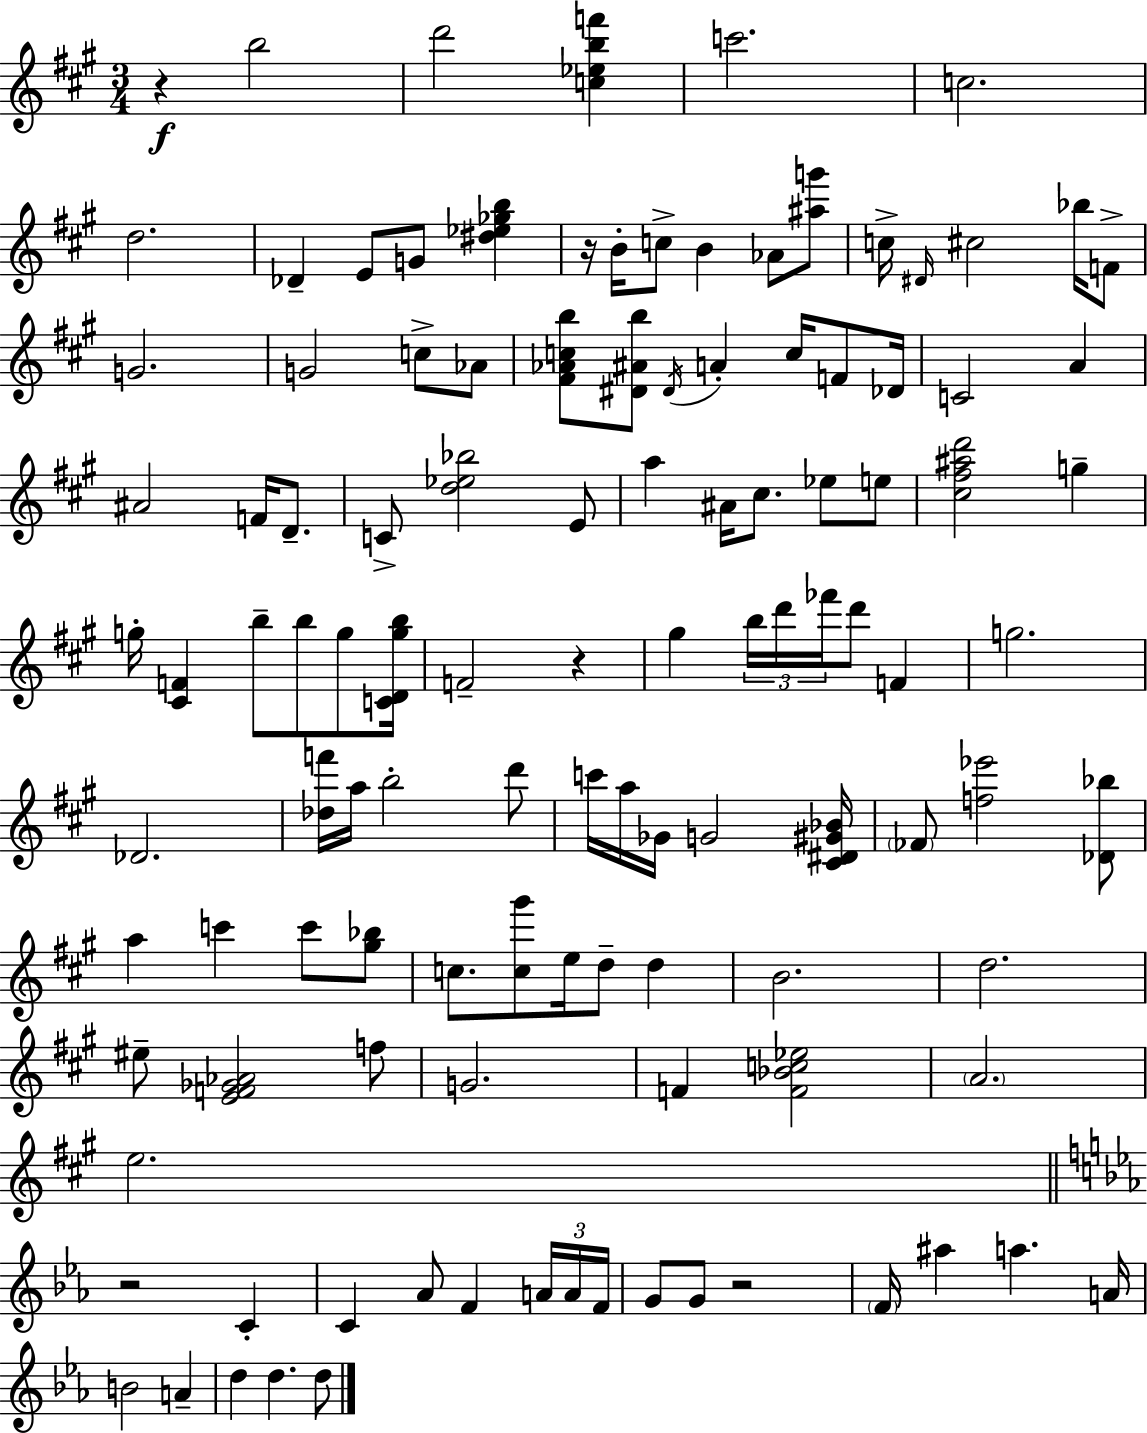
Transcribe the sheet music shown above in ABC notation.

X:1
T:
M:3/4
L:1/8
K:A
!f!z2 b4 | d'4 [=c_eb=f']2 | =c'6 | =c6 |
d6 | !tenuto!_D2 E =G [^d_e_gb]2 | z/2 .B/2 !accent!=c B2 _A [^a=g'] | !accent!=c/2 {^D/2} ^c4 _b/2 !accent!=F |
=G6 | =G4 !accent!=c _A | [F_A=cb] [^D^Ab] {/^D/2} .=A2 =c/2 =F _D/2 | =C4 A2 |
^A4 =F/2 !tenuto!D3/2 | !accent!=C [d_e_b]4 =E | a2 ^A/2 c3/2 _e =e | [cf^ad']4 !tenuto!=g2 |
.=g/2 [C=F]2 !tenuto!b b =g [=CD=gb]/2 | !tenuto!=F4 z2 | g2 (3b/2 d'/2 _f'/2 d' =F2 | =g6 |
_D6 | [_d=f']/2 a/2 .b4 =d' | =c'/2 a/2 _G/2 =G4 [^C^D^G_B]/2 | _F [=f_e']4 [_D_b] |
a2 =c'2 =c' [g_b] | =c3/2 [=cg'] e/2 !tenuto!d d2 | B6 | d6 |
!tenuto!^e [=E=F_G_A]4 =f | =G6 | =F2 [=F_B=c_e]4 | A6 |
e6 ||
K:Cm
z4 .C2 | C2 A F2 (3=A/2 =A/2 F/2 | G G z4 | F/2 ^a2 =a3 =A/2 |
=B4 !tenuto!=A2 | d2 d3 d |]